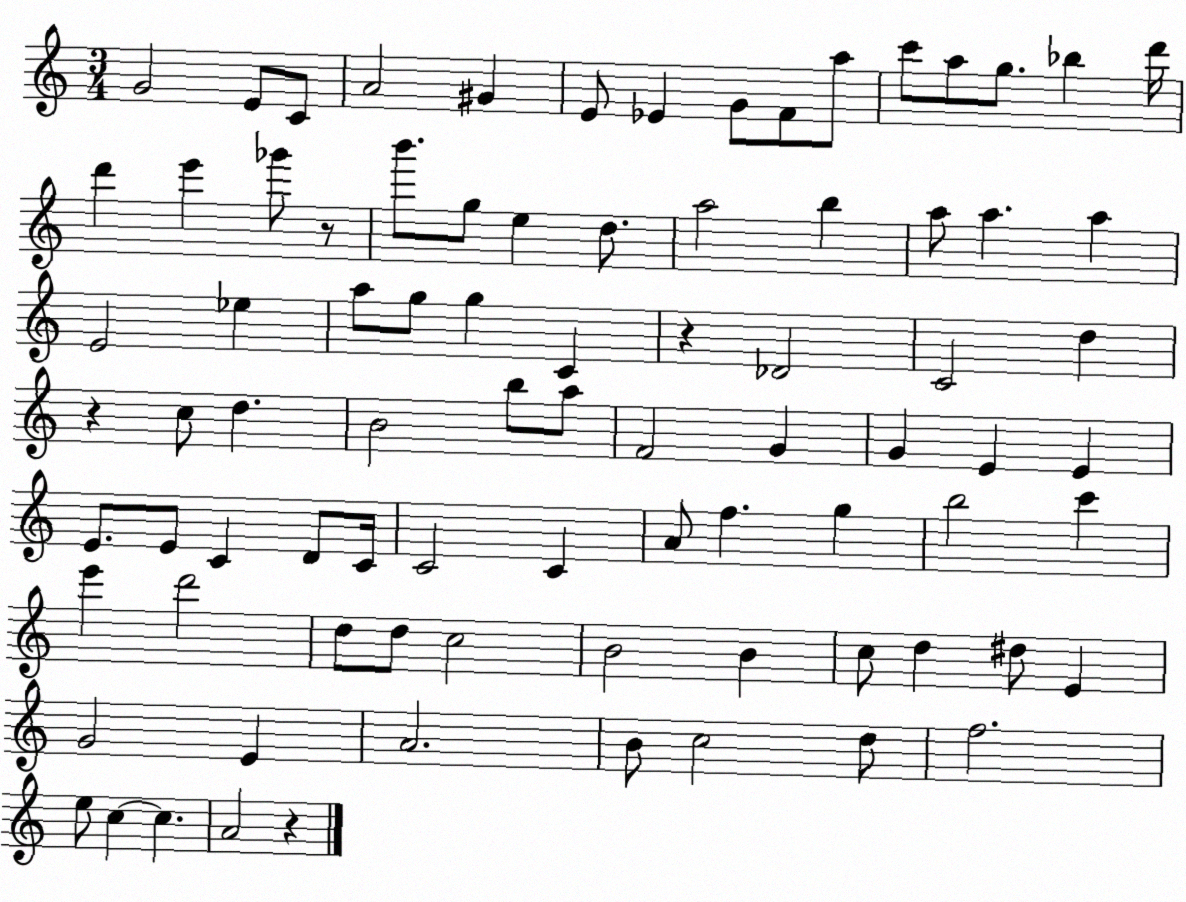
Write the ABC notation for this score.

X:1
T:
M:3/4
L:1/8
K:C
G4 E C | A4 ^G2 | E _E2 G F a | c' a g3/2 _b2 d'/2 |
d'2 e'2 _g' z | b'3/2 g e2 d3/2 | a4 b2 | a a3 a2 |
E4 _e2 | a g g2 C2 | z2 _D4 | C4 d2 |
z2 c d3 | B4 b a | F4 G2 | G2 E2 E2 |
E3/2 E C2 D C/2 | C4 C2 | A f3 g2 | b4 c'2 |
e'2 d'4 | d d c4 | B4 B2 | c d2 ^d E2 |
G4 E2 | A6 | B c4 d | f6 |
e c2- c3 | A4 z2 |]